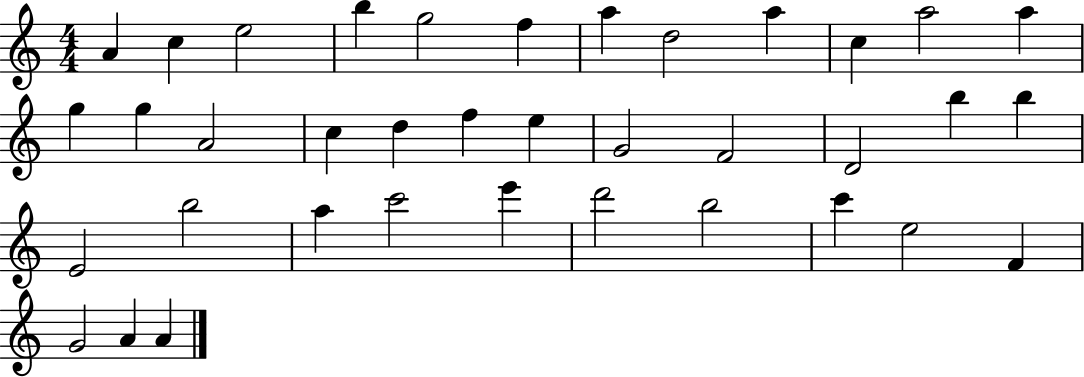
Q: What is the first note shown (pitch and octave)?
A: A4